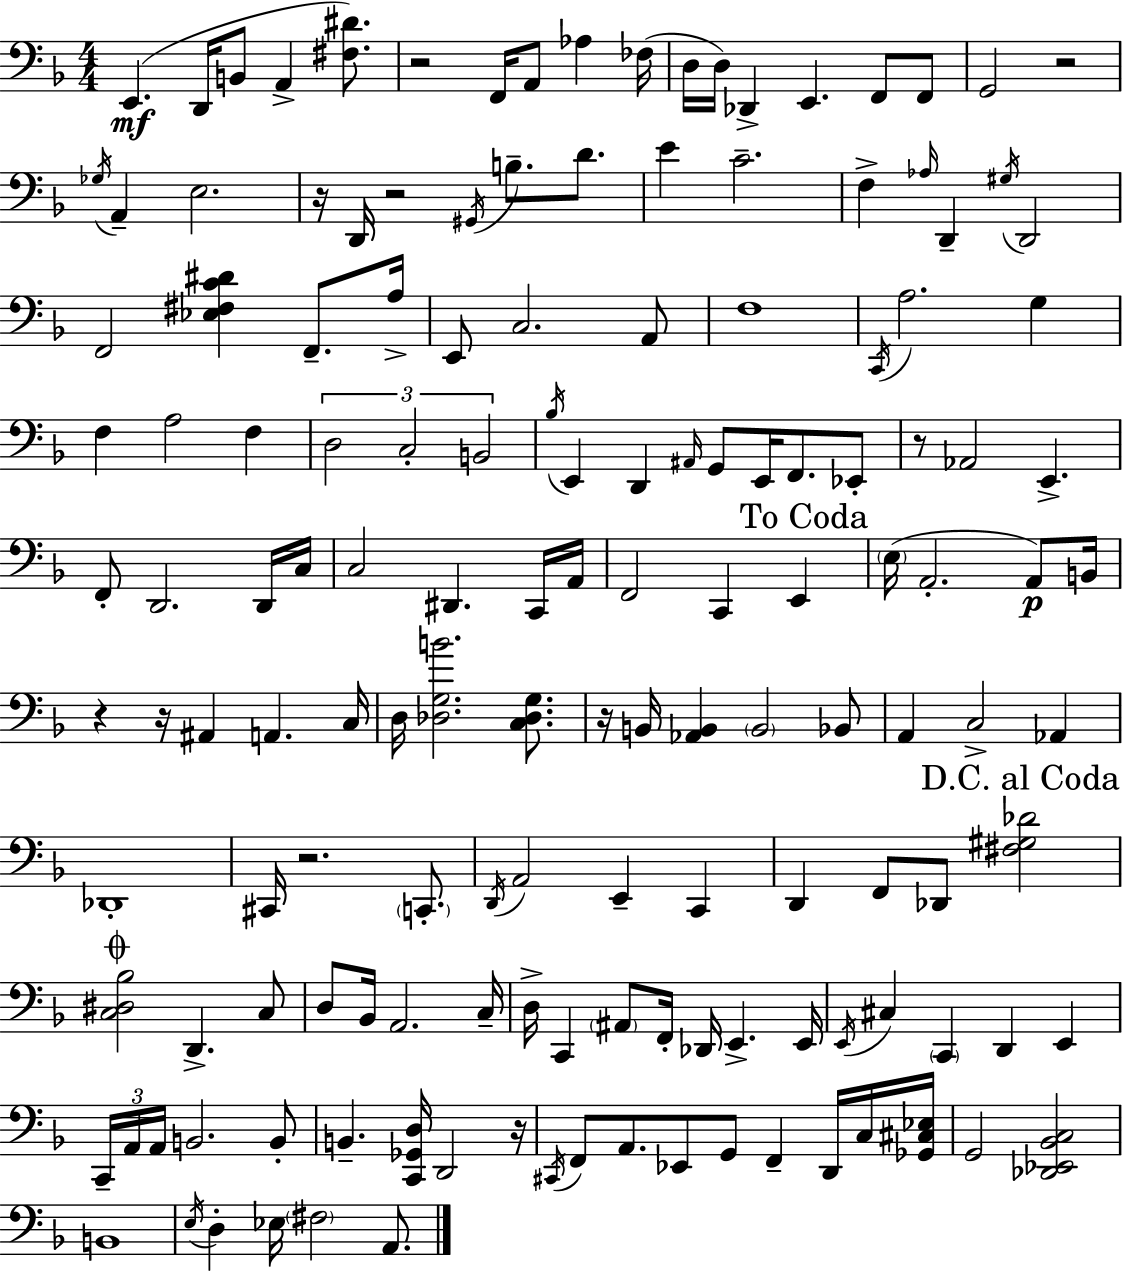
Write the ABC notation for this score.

X:1
T:
M:4/4
L:1/8
K:F clef=bass
(!mf!E,,3 D,,/2 =B,, !accent!A,,2 [^F,^D]3/2) | z4 F,,/2 A,, _A,2 (_F,/2 | D,/2 D,/2) !accent!_D,,2 E,,3 F,, F,, | G,,4 z4 |
{/_G,/2} !tenuto!A,,2 E,6 | z/2 D,,/2 z4 {/^G,,/2} !tenuto!=B,3/2 D3/2 | E2 !tenuto!C6 | !accent!F,2 {_A,/2} !tenuto!D,,2 {/^G,/2} D,,4 |
F,,4 [_E,^F,C^D]2 !tenuto!=F,,3/2 !accent!A,/2 | E,, C,6 A,, | F,8 | {/C,,/2} A,6 G,2 |
F,2 A,4 F,2 | (3D,4 .C,4 =B,,4 | {/B,/2} E,,2 D,,2 {^A,,/2} G,, E,,/2 F,,3/2 ._E,, | z _A,,4 !accent!E,,3 |
.F,, D,,6 D,,/2 C,/2 | C,4 ^D,,3 C,,/2 A,,/2 | F,,4 C,,2 E,,2 "^To Coda"| (E,/2 .A,,6 !p!A,,) =B,,/2 |
z2 z/2 ^A,,2 =A,,3 C,/2 | D,/2 [_D,G,=B]6 [C,_D,G,]3/2 | z/2 =B,,/2 [_A,,=B,,]2 =B,,4 _B,, | A,,2 !accent!C,4 _A,,2 |
._D,,8 | ^C,,/2 z6 .=C,,3/2 | {/D,,/2} A,,4 !tenuto!E,,2 C,,2 | D,,2 F,, _D,, [^F,^G,_D]4 "^D.C. al Coda"|
!coda![C,^D,B,]4 !accent!=D,,3 C, | D, B,,/2 A,,6 !tenuto!C,/2 | !accent!D,/2 C,,2 ^A,, .F,,/2 _D,,/2 !accent!E,,3 E,,/2 | {/E,,/2} ^C,2 =C,,2 D,,2 E,,2 |
(3!tenuto!C,,/2 A,,/2 A,,/2 =B,,6 .=B,, | !tenuto!=B,,3 [C,,_G,,D,]/2 D,,4 z/2 | {/^C,,/2} F,, A,,3/2 _E,, G,, !tenuto!F,,2 D,,/2 =C,/2 [_G,,^C,_E,]/2 | G,,4 [_D,,_E,,B,,C,]4 |
=B,,8 | {/E,/2} .D,2 _E,/2 ^F,4 A,,3/2 |]